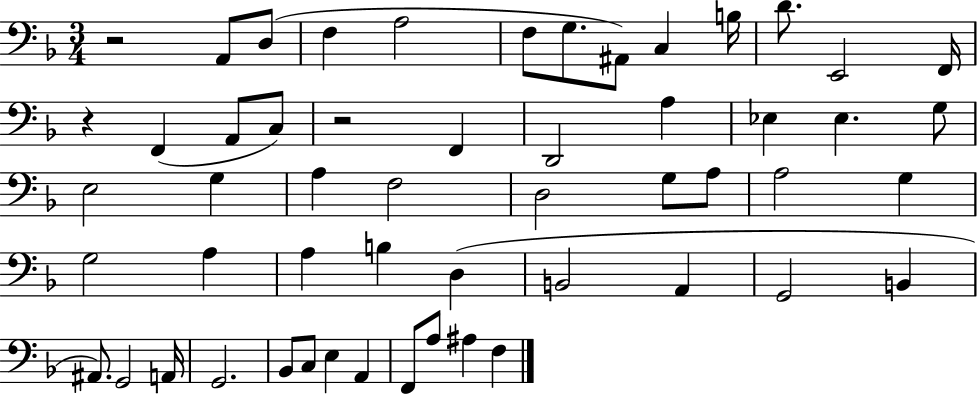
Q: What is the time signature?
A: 3/4